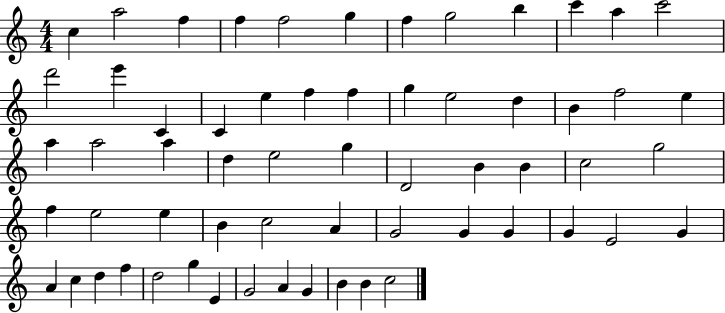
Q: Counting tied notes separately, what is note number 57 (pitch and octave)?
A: A4